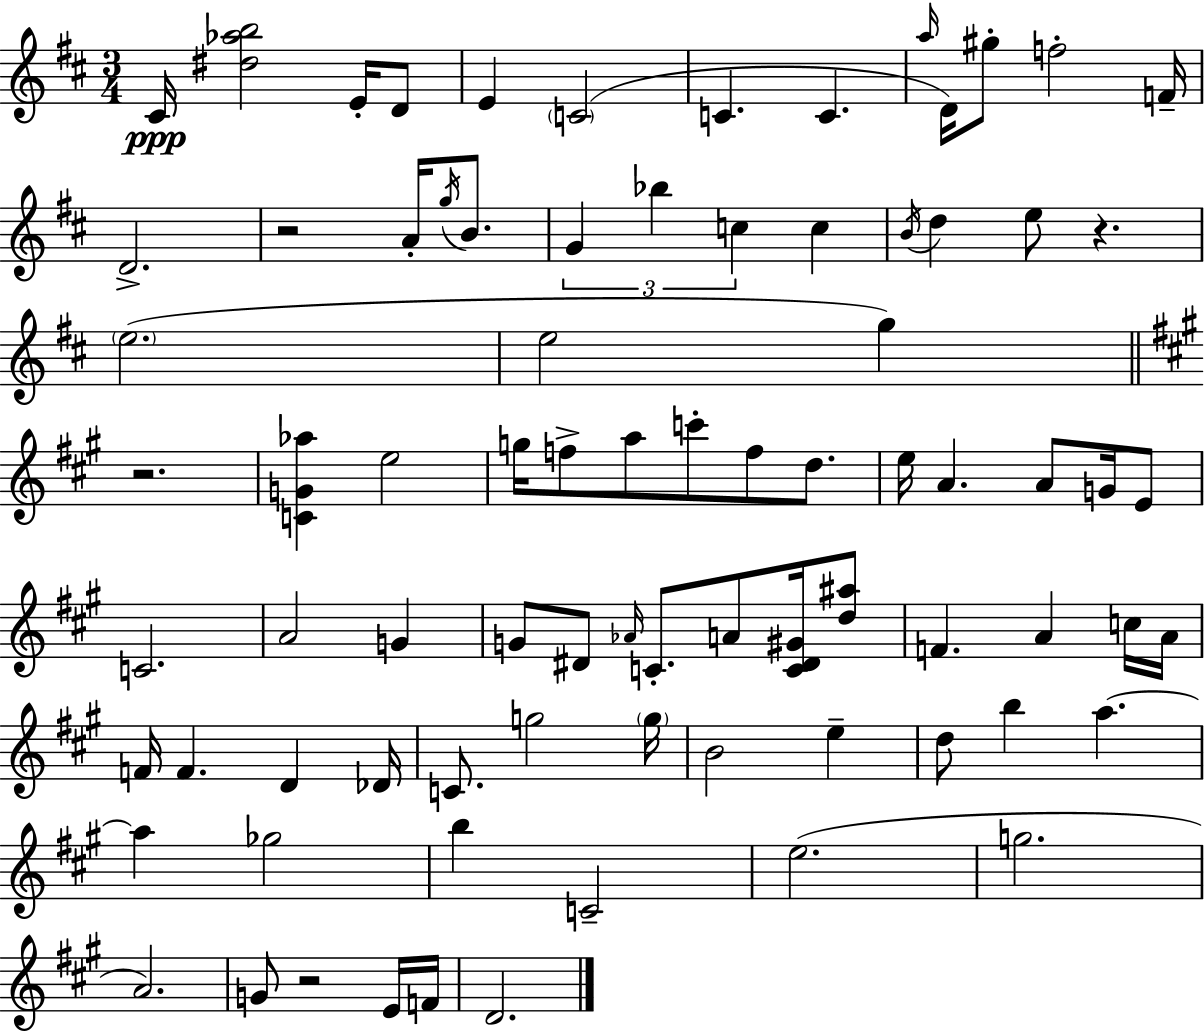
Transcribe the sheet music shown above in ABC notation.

X:1
T:
M:3/4
L:1/8
K:D
!ppp!C/2 [^d_ab]4 .E/2 =D | E2 (=C4 | =C3 =C3 | {a/2} D/2) .^g .=f4 !tenuto!=F/2 |
!accent!D6 | z4 .A/2 {/g/2} B3/2 | (3G2 _b2 =c2 =c2 | {/B/2} d2 e z3 |
(e6 | e4 g2) ||
K:A
z6 | [=C=G_a]2 e4 | =g/2 !accent!=f a .=c' =f d3/2 | e/2 A3 A =G/2 E |
=C6 | A4 =G2 | =G ^D {_A/2} .=C3/2 =A [=C^D^G]/2 [=d^a] | =F3 A2 =c/2 A/2 |
=F/2 =F3 D2 _D/2 | =C3/2 =g4 =g/2 | B4 !tenuto!e2 | d b2 a3- |
a2 _g4 | b2 !tenuto!=C4 | (e6 | =g6 |
A6) | =G z4 E/2 =F/2 | D6 |]